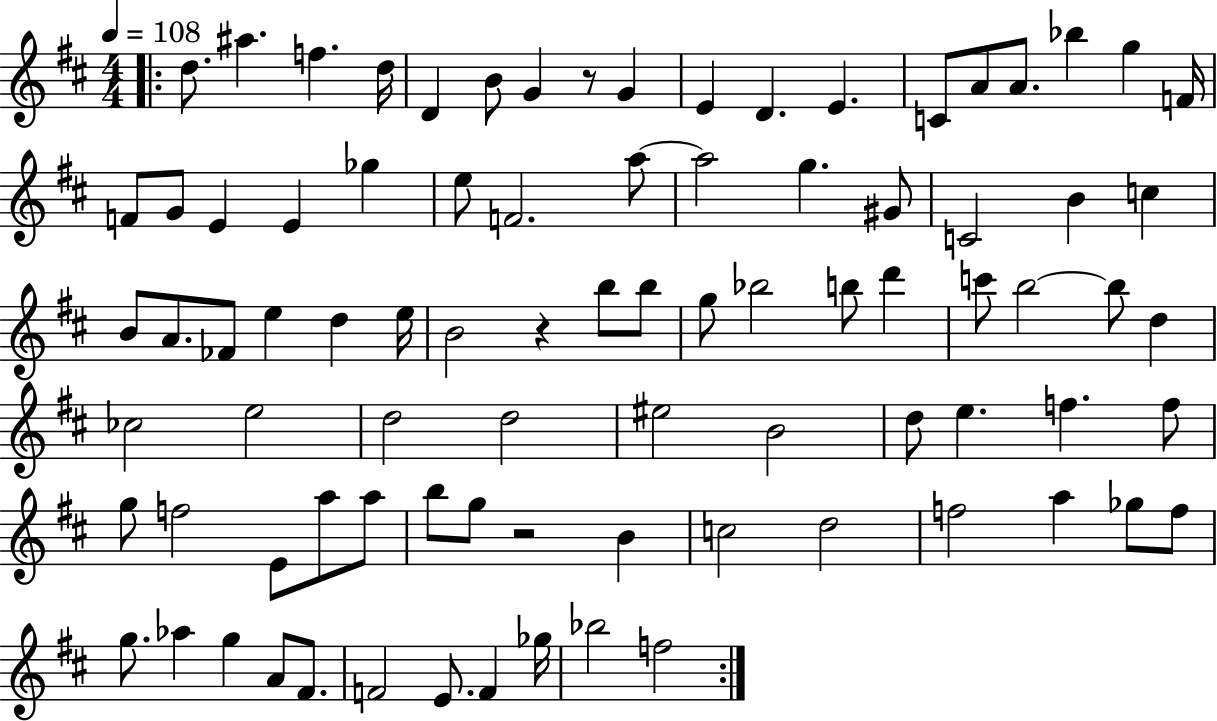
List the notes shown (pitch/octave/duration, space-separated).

D5/e. A#5/q. F5/q. D5/s D4/q B4/e G4/q R/e G4/q E4/q D4/q. E4/q. C4/e A4/e A4/e. Bb5/q G5/q F4/s F4/e G4/e E4/q E4/q Gb5/q E5/e F4/h. A5/e A5/h G5/q. G#4/e C4/h B4/q C5/q B4/e A4/e. Fb4/e E5/q D5/q E5/s B4/h R/q B5/e B5/e G5/e Bb5/h B5/e D6/q C6/e B5/h B5/e D5/q Cb5/h E5/h D5/h D5/h E#5/h B4/h D5/e E5/q. F5/q. F5/e G5/e F5/h E4/e A5/e A5/e B5/e G5/e R/h B4/q C5/h D5/h F5/h A5/q Gb5/e F5/e G5/e. Ab5/q G5/q A4/e F#4/e. F4/h E4/e. F4/q Gb5/s Bb5/h F5/h